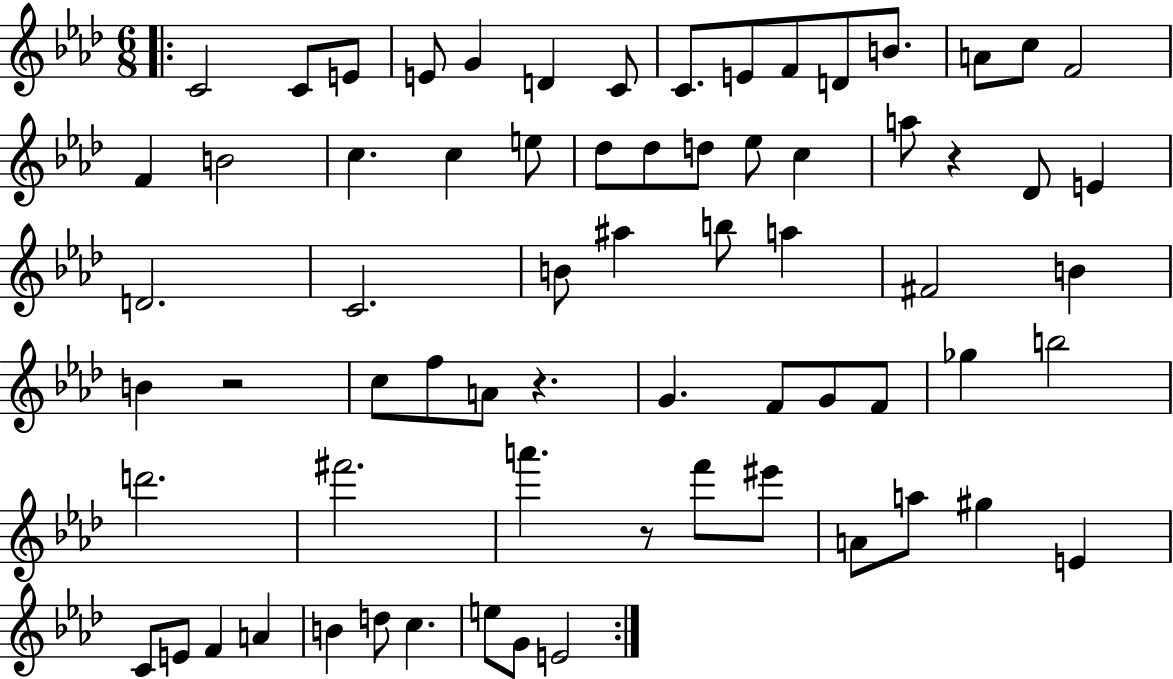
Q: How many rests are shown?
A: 4